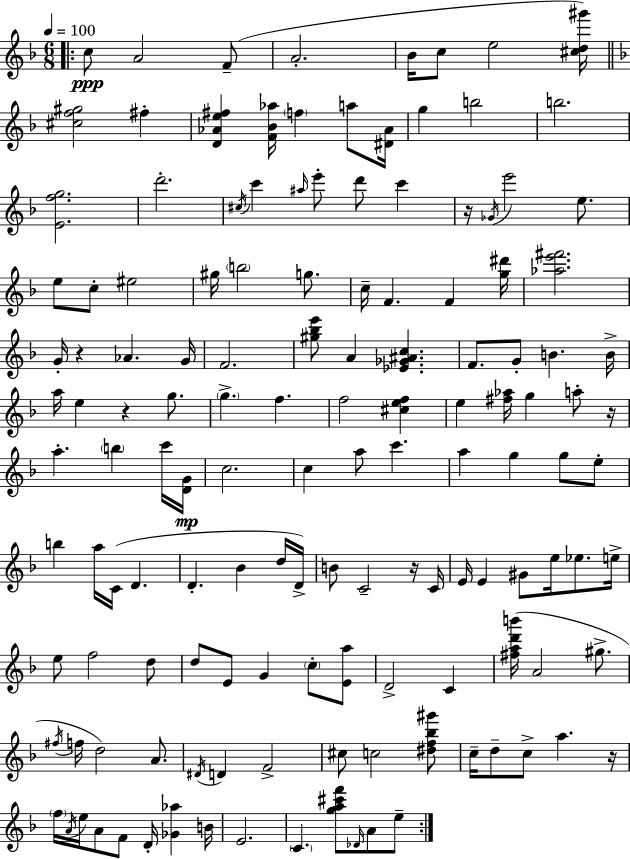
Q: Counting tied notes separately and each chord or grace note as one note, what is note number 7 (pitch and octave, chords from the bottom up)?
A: E5